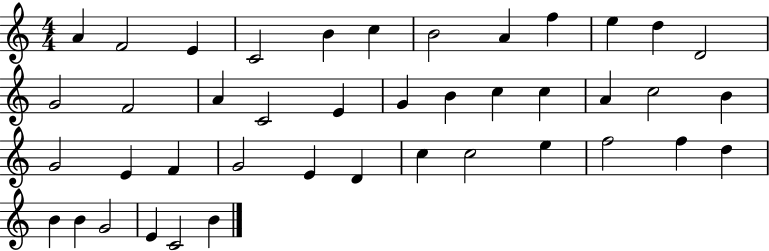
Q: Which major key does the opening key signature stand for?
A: C major